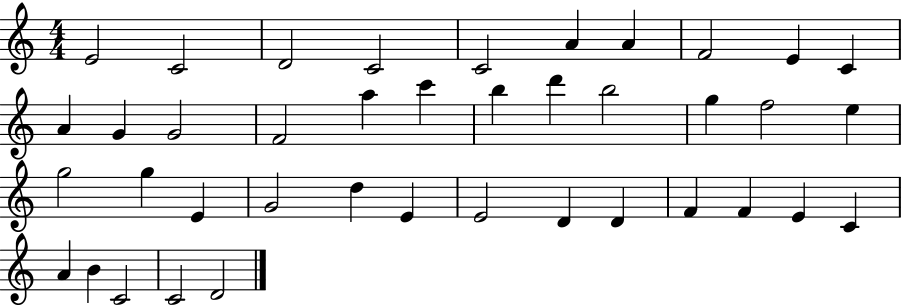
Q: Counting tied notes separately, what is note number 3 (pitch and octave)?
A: D4